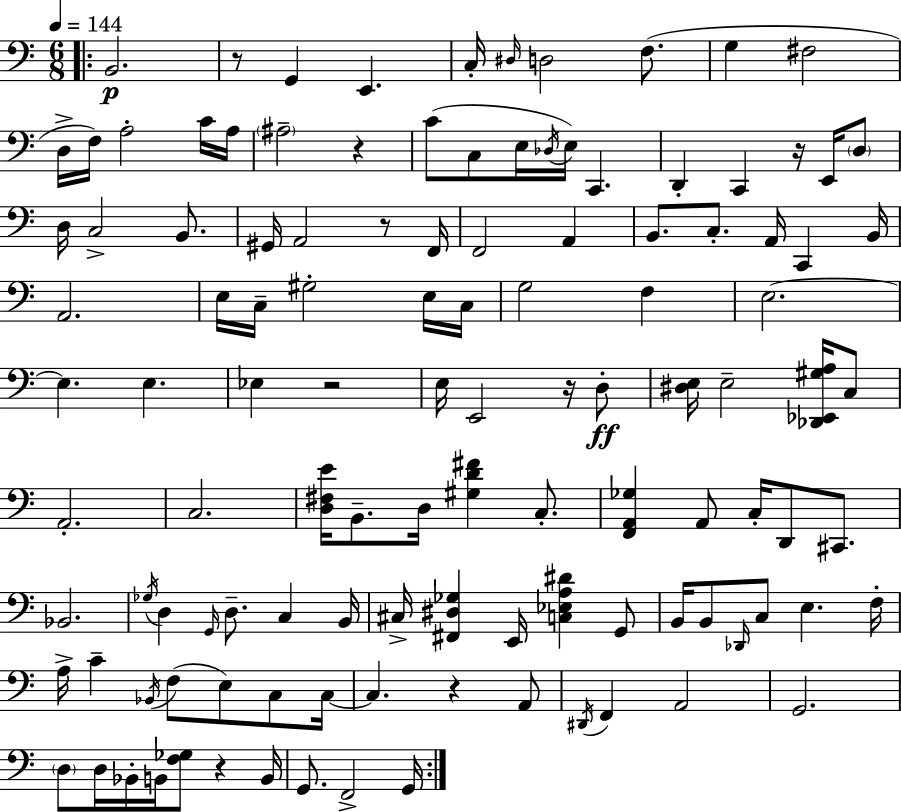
B2/h. R/e G2/q E2/q. C3/s {D#3/s} D3/h F3/e. G3/q F#3/h D3/s F3/s A3/h C4/s A3/s A#3/h R/q C4/e C3/e E3/s {Db3/s} E3/s C2/q. D2/q C2/q R/s E2/s D3/e D3/s C3/h B2/e. G#2/s A2/h R/e F2/s F2/h A2/q B2/e. C3/e. A2/s C2/q B2/s A2/h. E3/s C3/s G#3/h E3/s C3/s G3/h F3/q E3/h. E3/q. E3/q. Eb3/q R/h E3/s E2/h R/s D3/e [D#3,E3]/s E3/h [Db2,Eb2,G#3,A3]/s C3/e A2/h. C3/h. [D3,F#3,E4]/s B2/e. D3/s [G#3,D4,F#4]/q C3/e. [F2,A2,Gb3]/q A2/e C3/s D2/e C#2/e. Bb2/h. {Gb3/s} D3/q {G2/s} D3/e. C3/q B2/s C#3/s [F#2,D#3,Gb3]/q E2/s [C3,Eb3,A3,D#4]/q G2/e B2/s B2/e {Db2/s} C3/e E3/q. F3/s A3/s C4/q {Bb2/s} F3/e E3/e C3/e C3/s C3/q. R/q A2/e {D#2/s} F2/q A2/h G2/h. D3/e D3/s Bb2/s B2/s [F3,Gb3]/e R/q B2/s G2/e. F2/h G2/s